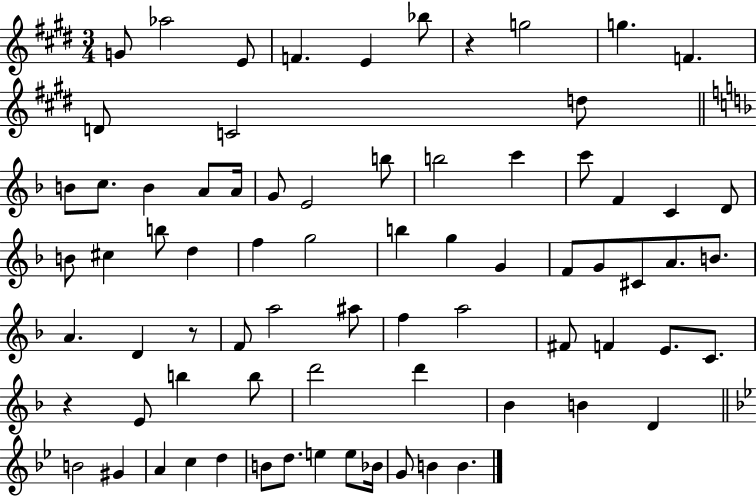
{
  \clef treble
  \numericTimeSignature
  \time 3/4
  \key e \major
  g'8 aes''2 e'8 | f'4. e'4 bes''8 | r4 g''2 | g''4. f'4. | \break d'8 c'2 d''8 | \bar "||" \break \key f \major b'8 c''8. b'4 a'8 a'16 | g'8 e'2 b''8 | b''2 c'''4 | c'''8 f'4 c'4 d'8 | \break b'8 cis''4 b''8 d''4 | f''4 g''2 | b''4 g''4 g'4 | f'8 g'8 cis'8 a'8. b'8. | \break a'4. d'4 r8 | f'8 a''2 ais''8 | f''4 a''2 | fis'8 f'4 e'8. c'8. | \break r4 e'8 b''4 b''8 | d'''2 d'''4 | bes'4 b'4 d'4 | \bar "||" \break \key bes \major b'2 gis'4 | a'4 c''4 d''4 | b'8 d''8. e''4 e''8 bes'16 | g'8 b'4 b'4. | \break \bar "|."
}